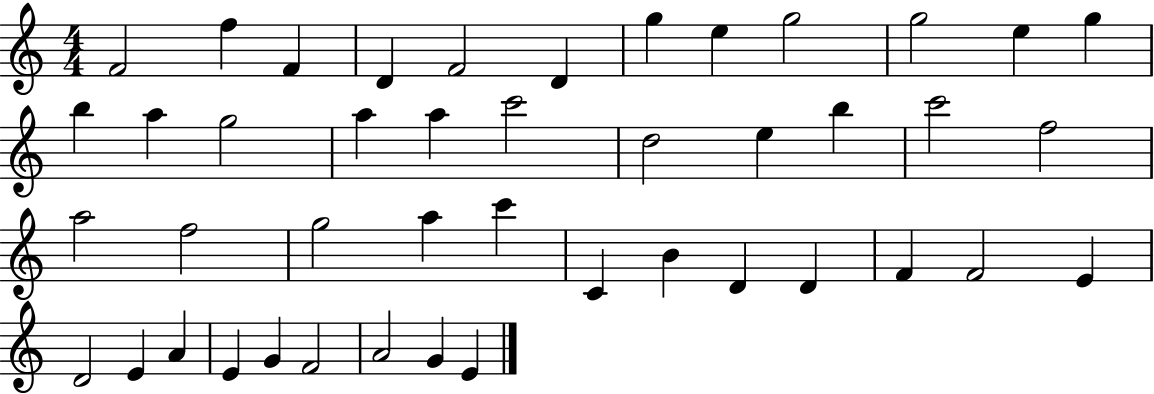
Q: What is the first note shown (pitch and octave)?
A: F4